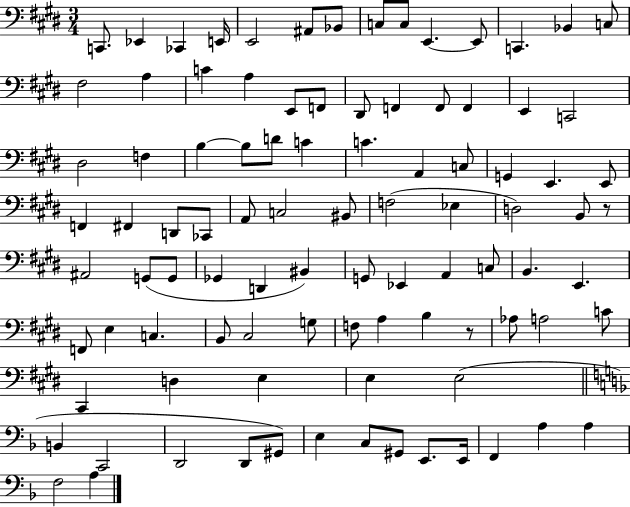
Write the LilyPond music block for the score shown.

{
  \clef bass
  \numericTimeSignature
  \time 3/4
  \key e \major
  c,8. ees,4 ces,4 e,16 | e,2 ais,8 bes,8 | c8 c8 e,4.~ e,8 | c,4. bes,4 c8 | \break fis2 a4 | c'4 a4 e,8 f,8 | dis,8 f,4 f,8 f,4 | e,4 c,2 | \break dis2 f4 | b4~ b8 d'8 c'4 | c'4. a,4 c8 | g,4 e,4. e,8 | \break f,4 fis,4 d,8 ces,8 | a,8 c2 bis,8 | f2( ees4 | d2) b,8 r8 | \break ais,2 g,8( g,8 | ges,4 d,4 bis,4) | g,8 ees,4 a,4 c8 | b,4. e,4. | \break f,8 e4 c4. | b,8 cis2 g8 | f8 a4 b4 r8 | aes8 a2 c'8 | \break cis,4 d4 e4 | e4 e2( | \bar "||" \break \key d \minor b,4 c,2 | d,2 d,8 gis,8) | e4 c8 gis,8 e,8. e,16 | f,4 a4 a4 | \break f2 a4 | \bar "|."
}